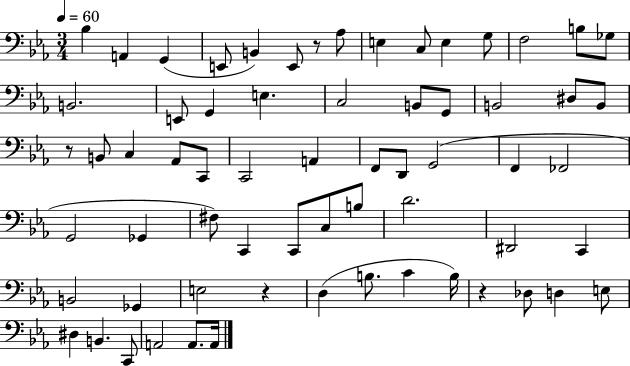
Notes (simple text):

Bb3/q A2/q G2/q E2/e B2/q E2/e R/e Ab3/e E3/q C3/e E3/q G3/e F3/h B3/e Gb3/e B2/h. E2/e G2/q E3/q. C3/h B2/e G2/e B2/h D#3/e B2/e R/e B2/e C3/q Ab2/e C2/e C2/h A2/q F2/e D2/e G2/h F2/q Fb2/h G2/h Gb2/q F#3/e C2/q C2/e C3/e B3/e D4/h. D#2/h C2/q B2/h Gb2/q E3/h R/q D3/q B3/e. C4/q B3/s R/q Db3/e D3/q E3/e D#3/q B2/q. C2/e A2/h A2/e. A2/s